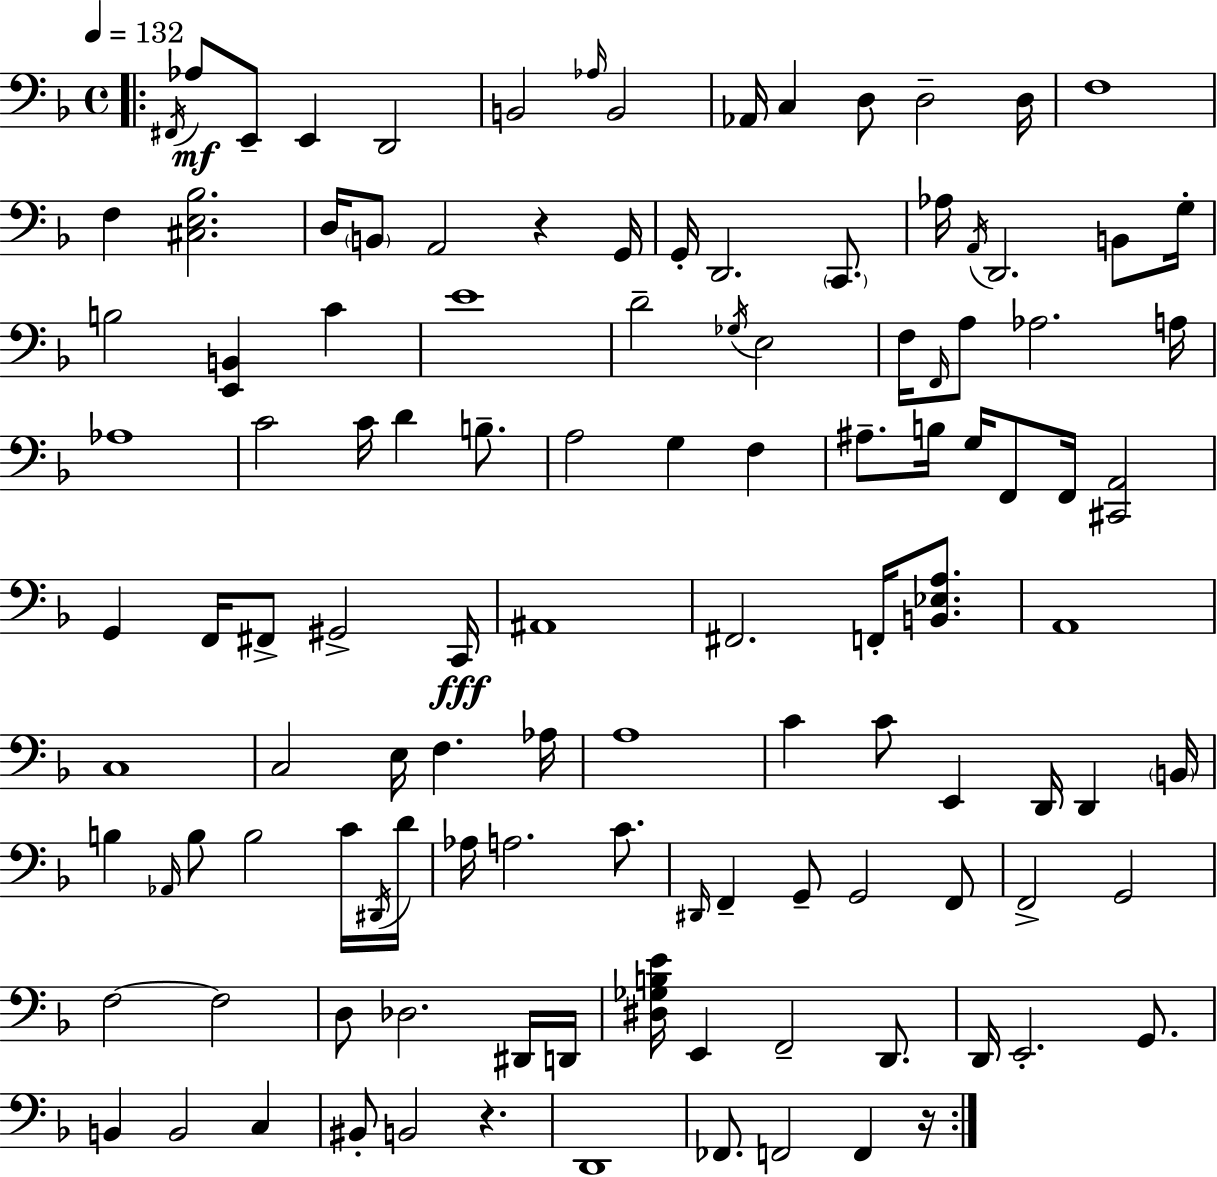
{
  \clef bass
  \time 4/4
  \defaultTimeSignature
  \key d \minor
  \tempo 4 = 132
  \repeat volta 2 { \bar ".|:" \acciaccatura { fis,16 }\mf aes8 e,8-- e,4 d,2 | b,2 \grace { aes16 } b,2 | aes,16 c4 d8 d2-- d16 | f1 | \break f4 <cis e bes>2. | d16 \parenthesize b,8 a,2 r4 g,16 | g,16-. d,2. \parenthesize c,8. | aes16 \acciaccatura { a,16 } d,2. b,8 g16-. | \break b2 <e, b,>4 c'4 | e'1 | d'2-- \acciaccatura { ges16 } e2 | f16 \grace { f,16 } a8 aes2. a16 | \break aes1 | c'2 c'16 d'4 b8.-- | a2 g4 f4 | ais8.-- b16 g16 f,8 f,16 <cis, a,>2 | \break g,4 f,16 fis,8-> gis,2-> c,16\fff | ais,1 | fis,2. f,16-. <b, ees a>8. | a,1 | \break c1 | c2 e16 f4. aes16 | a1 | c'4 c'8 e,4 d,16 d,4 \parenthesize b,16 | \break b4 \grace { aes,16 } b8 b2 c'16 \acciaccatura { dis,16 } d'16 | aes16 a2. c'8. | \grace { dis,16 } f,4-- g,8-- g,2 f,8 | f,2-> g,2 | \break f2~ f2 | d8 des2. dis,16 d,16 | <dis ges b e'>16 e,4 f,2-- d,8. | d,16 e,2.-. g,8. | \break b,4 b,2 c4 | bis,8-. b,2 r4. | d,1 | fes,8. f,2 f,4 r16 | \break }
}